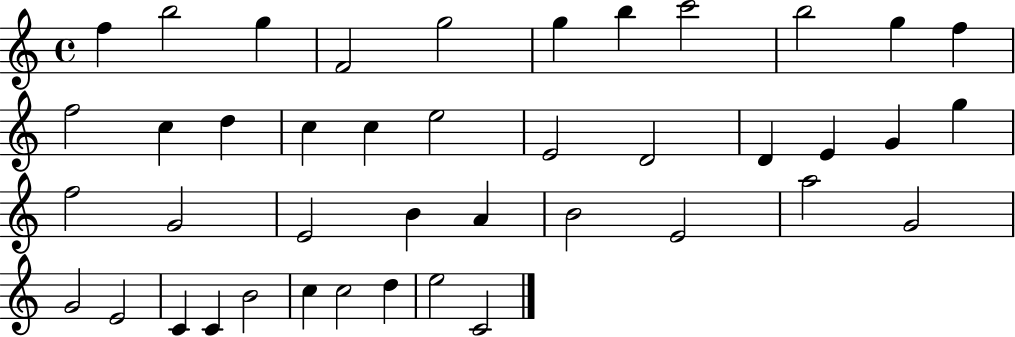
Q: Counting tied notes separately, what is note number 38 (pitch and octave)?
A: C5